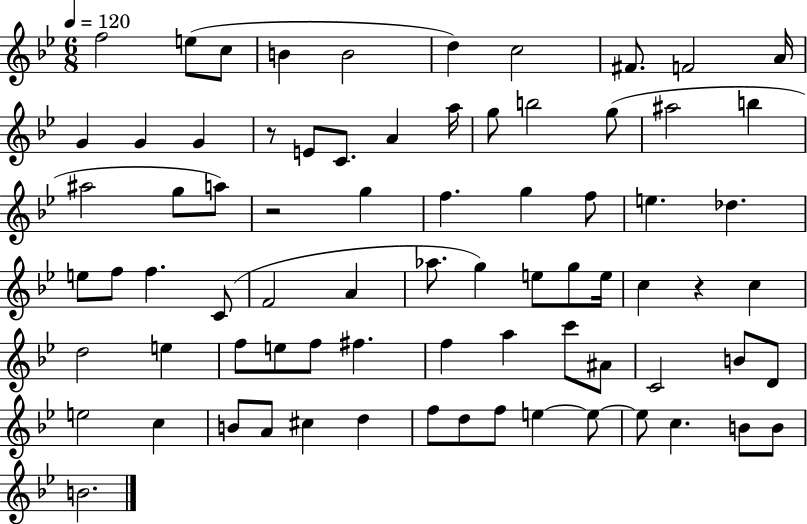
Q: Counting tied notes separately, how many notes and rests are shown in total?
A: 76